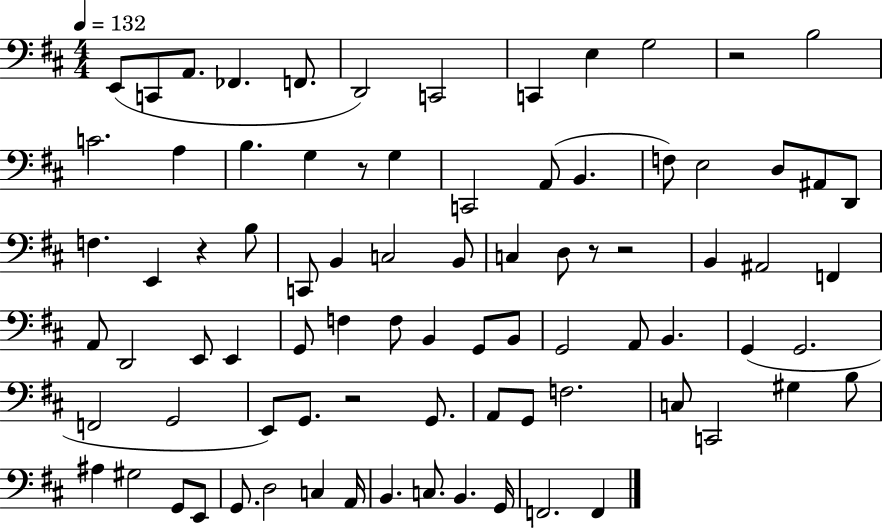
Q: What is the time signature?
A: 4/4